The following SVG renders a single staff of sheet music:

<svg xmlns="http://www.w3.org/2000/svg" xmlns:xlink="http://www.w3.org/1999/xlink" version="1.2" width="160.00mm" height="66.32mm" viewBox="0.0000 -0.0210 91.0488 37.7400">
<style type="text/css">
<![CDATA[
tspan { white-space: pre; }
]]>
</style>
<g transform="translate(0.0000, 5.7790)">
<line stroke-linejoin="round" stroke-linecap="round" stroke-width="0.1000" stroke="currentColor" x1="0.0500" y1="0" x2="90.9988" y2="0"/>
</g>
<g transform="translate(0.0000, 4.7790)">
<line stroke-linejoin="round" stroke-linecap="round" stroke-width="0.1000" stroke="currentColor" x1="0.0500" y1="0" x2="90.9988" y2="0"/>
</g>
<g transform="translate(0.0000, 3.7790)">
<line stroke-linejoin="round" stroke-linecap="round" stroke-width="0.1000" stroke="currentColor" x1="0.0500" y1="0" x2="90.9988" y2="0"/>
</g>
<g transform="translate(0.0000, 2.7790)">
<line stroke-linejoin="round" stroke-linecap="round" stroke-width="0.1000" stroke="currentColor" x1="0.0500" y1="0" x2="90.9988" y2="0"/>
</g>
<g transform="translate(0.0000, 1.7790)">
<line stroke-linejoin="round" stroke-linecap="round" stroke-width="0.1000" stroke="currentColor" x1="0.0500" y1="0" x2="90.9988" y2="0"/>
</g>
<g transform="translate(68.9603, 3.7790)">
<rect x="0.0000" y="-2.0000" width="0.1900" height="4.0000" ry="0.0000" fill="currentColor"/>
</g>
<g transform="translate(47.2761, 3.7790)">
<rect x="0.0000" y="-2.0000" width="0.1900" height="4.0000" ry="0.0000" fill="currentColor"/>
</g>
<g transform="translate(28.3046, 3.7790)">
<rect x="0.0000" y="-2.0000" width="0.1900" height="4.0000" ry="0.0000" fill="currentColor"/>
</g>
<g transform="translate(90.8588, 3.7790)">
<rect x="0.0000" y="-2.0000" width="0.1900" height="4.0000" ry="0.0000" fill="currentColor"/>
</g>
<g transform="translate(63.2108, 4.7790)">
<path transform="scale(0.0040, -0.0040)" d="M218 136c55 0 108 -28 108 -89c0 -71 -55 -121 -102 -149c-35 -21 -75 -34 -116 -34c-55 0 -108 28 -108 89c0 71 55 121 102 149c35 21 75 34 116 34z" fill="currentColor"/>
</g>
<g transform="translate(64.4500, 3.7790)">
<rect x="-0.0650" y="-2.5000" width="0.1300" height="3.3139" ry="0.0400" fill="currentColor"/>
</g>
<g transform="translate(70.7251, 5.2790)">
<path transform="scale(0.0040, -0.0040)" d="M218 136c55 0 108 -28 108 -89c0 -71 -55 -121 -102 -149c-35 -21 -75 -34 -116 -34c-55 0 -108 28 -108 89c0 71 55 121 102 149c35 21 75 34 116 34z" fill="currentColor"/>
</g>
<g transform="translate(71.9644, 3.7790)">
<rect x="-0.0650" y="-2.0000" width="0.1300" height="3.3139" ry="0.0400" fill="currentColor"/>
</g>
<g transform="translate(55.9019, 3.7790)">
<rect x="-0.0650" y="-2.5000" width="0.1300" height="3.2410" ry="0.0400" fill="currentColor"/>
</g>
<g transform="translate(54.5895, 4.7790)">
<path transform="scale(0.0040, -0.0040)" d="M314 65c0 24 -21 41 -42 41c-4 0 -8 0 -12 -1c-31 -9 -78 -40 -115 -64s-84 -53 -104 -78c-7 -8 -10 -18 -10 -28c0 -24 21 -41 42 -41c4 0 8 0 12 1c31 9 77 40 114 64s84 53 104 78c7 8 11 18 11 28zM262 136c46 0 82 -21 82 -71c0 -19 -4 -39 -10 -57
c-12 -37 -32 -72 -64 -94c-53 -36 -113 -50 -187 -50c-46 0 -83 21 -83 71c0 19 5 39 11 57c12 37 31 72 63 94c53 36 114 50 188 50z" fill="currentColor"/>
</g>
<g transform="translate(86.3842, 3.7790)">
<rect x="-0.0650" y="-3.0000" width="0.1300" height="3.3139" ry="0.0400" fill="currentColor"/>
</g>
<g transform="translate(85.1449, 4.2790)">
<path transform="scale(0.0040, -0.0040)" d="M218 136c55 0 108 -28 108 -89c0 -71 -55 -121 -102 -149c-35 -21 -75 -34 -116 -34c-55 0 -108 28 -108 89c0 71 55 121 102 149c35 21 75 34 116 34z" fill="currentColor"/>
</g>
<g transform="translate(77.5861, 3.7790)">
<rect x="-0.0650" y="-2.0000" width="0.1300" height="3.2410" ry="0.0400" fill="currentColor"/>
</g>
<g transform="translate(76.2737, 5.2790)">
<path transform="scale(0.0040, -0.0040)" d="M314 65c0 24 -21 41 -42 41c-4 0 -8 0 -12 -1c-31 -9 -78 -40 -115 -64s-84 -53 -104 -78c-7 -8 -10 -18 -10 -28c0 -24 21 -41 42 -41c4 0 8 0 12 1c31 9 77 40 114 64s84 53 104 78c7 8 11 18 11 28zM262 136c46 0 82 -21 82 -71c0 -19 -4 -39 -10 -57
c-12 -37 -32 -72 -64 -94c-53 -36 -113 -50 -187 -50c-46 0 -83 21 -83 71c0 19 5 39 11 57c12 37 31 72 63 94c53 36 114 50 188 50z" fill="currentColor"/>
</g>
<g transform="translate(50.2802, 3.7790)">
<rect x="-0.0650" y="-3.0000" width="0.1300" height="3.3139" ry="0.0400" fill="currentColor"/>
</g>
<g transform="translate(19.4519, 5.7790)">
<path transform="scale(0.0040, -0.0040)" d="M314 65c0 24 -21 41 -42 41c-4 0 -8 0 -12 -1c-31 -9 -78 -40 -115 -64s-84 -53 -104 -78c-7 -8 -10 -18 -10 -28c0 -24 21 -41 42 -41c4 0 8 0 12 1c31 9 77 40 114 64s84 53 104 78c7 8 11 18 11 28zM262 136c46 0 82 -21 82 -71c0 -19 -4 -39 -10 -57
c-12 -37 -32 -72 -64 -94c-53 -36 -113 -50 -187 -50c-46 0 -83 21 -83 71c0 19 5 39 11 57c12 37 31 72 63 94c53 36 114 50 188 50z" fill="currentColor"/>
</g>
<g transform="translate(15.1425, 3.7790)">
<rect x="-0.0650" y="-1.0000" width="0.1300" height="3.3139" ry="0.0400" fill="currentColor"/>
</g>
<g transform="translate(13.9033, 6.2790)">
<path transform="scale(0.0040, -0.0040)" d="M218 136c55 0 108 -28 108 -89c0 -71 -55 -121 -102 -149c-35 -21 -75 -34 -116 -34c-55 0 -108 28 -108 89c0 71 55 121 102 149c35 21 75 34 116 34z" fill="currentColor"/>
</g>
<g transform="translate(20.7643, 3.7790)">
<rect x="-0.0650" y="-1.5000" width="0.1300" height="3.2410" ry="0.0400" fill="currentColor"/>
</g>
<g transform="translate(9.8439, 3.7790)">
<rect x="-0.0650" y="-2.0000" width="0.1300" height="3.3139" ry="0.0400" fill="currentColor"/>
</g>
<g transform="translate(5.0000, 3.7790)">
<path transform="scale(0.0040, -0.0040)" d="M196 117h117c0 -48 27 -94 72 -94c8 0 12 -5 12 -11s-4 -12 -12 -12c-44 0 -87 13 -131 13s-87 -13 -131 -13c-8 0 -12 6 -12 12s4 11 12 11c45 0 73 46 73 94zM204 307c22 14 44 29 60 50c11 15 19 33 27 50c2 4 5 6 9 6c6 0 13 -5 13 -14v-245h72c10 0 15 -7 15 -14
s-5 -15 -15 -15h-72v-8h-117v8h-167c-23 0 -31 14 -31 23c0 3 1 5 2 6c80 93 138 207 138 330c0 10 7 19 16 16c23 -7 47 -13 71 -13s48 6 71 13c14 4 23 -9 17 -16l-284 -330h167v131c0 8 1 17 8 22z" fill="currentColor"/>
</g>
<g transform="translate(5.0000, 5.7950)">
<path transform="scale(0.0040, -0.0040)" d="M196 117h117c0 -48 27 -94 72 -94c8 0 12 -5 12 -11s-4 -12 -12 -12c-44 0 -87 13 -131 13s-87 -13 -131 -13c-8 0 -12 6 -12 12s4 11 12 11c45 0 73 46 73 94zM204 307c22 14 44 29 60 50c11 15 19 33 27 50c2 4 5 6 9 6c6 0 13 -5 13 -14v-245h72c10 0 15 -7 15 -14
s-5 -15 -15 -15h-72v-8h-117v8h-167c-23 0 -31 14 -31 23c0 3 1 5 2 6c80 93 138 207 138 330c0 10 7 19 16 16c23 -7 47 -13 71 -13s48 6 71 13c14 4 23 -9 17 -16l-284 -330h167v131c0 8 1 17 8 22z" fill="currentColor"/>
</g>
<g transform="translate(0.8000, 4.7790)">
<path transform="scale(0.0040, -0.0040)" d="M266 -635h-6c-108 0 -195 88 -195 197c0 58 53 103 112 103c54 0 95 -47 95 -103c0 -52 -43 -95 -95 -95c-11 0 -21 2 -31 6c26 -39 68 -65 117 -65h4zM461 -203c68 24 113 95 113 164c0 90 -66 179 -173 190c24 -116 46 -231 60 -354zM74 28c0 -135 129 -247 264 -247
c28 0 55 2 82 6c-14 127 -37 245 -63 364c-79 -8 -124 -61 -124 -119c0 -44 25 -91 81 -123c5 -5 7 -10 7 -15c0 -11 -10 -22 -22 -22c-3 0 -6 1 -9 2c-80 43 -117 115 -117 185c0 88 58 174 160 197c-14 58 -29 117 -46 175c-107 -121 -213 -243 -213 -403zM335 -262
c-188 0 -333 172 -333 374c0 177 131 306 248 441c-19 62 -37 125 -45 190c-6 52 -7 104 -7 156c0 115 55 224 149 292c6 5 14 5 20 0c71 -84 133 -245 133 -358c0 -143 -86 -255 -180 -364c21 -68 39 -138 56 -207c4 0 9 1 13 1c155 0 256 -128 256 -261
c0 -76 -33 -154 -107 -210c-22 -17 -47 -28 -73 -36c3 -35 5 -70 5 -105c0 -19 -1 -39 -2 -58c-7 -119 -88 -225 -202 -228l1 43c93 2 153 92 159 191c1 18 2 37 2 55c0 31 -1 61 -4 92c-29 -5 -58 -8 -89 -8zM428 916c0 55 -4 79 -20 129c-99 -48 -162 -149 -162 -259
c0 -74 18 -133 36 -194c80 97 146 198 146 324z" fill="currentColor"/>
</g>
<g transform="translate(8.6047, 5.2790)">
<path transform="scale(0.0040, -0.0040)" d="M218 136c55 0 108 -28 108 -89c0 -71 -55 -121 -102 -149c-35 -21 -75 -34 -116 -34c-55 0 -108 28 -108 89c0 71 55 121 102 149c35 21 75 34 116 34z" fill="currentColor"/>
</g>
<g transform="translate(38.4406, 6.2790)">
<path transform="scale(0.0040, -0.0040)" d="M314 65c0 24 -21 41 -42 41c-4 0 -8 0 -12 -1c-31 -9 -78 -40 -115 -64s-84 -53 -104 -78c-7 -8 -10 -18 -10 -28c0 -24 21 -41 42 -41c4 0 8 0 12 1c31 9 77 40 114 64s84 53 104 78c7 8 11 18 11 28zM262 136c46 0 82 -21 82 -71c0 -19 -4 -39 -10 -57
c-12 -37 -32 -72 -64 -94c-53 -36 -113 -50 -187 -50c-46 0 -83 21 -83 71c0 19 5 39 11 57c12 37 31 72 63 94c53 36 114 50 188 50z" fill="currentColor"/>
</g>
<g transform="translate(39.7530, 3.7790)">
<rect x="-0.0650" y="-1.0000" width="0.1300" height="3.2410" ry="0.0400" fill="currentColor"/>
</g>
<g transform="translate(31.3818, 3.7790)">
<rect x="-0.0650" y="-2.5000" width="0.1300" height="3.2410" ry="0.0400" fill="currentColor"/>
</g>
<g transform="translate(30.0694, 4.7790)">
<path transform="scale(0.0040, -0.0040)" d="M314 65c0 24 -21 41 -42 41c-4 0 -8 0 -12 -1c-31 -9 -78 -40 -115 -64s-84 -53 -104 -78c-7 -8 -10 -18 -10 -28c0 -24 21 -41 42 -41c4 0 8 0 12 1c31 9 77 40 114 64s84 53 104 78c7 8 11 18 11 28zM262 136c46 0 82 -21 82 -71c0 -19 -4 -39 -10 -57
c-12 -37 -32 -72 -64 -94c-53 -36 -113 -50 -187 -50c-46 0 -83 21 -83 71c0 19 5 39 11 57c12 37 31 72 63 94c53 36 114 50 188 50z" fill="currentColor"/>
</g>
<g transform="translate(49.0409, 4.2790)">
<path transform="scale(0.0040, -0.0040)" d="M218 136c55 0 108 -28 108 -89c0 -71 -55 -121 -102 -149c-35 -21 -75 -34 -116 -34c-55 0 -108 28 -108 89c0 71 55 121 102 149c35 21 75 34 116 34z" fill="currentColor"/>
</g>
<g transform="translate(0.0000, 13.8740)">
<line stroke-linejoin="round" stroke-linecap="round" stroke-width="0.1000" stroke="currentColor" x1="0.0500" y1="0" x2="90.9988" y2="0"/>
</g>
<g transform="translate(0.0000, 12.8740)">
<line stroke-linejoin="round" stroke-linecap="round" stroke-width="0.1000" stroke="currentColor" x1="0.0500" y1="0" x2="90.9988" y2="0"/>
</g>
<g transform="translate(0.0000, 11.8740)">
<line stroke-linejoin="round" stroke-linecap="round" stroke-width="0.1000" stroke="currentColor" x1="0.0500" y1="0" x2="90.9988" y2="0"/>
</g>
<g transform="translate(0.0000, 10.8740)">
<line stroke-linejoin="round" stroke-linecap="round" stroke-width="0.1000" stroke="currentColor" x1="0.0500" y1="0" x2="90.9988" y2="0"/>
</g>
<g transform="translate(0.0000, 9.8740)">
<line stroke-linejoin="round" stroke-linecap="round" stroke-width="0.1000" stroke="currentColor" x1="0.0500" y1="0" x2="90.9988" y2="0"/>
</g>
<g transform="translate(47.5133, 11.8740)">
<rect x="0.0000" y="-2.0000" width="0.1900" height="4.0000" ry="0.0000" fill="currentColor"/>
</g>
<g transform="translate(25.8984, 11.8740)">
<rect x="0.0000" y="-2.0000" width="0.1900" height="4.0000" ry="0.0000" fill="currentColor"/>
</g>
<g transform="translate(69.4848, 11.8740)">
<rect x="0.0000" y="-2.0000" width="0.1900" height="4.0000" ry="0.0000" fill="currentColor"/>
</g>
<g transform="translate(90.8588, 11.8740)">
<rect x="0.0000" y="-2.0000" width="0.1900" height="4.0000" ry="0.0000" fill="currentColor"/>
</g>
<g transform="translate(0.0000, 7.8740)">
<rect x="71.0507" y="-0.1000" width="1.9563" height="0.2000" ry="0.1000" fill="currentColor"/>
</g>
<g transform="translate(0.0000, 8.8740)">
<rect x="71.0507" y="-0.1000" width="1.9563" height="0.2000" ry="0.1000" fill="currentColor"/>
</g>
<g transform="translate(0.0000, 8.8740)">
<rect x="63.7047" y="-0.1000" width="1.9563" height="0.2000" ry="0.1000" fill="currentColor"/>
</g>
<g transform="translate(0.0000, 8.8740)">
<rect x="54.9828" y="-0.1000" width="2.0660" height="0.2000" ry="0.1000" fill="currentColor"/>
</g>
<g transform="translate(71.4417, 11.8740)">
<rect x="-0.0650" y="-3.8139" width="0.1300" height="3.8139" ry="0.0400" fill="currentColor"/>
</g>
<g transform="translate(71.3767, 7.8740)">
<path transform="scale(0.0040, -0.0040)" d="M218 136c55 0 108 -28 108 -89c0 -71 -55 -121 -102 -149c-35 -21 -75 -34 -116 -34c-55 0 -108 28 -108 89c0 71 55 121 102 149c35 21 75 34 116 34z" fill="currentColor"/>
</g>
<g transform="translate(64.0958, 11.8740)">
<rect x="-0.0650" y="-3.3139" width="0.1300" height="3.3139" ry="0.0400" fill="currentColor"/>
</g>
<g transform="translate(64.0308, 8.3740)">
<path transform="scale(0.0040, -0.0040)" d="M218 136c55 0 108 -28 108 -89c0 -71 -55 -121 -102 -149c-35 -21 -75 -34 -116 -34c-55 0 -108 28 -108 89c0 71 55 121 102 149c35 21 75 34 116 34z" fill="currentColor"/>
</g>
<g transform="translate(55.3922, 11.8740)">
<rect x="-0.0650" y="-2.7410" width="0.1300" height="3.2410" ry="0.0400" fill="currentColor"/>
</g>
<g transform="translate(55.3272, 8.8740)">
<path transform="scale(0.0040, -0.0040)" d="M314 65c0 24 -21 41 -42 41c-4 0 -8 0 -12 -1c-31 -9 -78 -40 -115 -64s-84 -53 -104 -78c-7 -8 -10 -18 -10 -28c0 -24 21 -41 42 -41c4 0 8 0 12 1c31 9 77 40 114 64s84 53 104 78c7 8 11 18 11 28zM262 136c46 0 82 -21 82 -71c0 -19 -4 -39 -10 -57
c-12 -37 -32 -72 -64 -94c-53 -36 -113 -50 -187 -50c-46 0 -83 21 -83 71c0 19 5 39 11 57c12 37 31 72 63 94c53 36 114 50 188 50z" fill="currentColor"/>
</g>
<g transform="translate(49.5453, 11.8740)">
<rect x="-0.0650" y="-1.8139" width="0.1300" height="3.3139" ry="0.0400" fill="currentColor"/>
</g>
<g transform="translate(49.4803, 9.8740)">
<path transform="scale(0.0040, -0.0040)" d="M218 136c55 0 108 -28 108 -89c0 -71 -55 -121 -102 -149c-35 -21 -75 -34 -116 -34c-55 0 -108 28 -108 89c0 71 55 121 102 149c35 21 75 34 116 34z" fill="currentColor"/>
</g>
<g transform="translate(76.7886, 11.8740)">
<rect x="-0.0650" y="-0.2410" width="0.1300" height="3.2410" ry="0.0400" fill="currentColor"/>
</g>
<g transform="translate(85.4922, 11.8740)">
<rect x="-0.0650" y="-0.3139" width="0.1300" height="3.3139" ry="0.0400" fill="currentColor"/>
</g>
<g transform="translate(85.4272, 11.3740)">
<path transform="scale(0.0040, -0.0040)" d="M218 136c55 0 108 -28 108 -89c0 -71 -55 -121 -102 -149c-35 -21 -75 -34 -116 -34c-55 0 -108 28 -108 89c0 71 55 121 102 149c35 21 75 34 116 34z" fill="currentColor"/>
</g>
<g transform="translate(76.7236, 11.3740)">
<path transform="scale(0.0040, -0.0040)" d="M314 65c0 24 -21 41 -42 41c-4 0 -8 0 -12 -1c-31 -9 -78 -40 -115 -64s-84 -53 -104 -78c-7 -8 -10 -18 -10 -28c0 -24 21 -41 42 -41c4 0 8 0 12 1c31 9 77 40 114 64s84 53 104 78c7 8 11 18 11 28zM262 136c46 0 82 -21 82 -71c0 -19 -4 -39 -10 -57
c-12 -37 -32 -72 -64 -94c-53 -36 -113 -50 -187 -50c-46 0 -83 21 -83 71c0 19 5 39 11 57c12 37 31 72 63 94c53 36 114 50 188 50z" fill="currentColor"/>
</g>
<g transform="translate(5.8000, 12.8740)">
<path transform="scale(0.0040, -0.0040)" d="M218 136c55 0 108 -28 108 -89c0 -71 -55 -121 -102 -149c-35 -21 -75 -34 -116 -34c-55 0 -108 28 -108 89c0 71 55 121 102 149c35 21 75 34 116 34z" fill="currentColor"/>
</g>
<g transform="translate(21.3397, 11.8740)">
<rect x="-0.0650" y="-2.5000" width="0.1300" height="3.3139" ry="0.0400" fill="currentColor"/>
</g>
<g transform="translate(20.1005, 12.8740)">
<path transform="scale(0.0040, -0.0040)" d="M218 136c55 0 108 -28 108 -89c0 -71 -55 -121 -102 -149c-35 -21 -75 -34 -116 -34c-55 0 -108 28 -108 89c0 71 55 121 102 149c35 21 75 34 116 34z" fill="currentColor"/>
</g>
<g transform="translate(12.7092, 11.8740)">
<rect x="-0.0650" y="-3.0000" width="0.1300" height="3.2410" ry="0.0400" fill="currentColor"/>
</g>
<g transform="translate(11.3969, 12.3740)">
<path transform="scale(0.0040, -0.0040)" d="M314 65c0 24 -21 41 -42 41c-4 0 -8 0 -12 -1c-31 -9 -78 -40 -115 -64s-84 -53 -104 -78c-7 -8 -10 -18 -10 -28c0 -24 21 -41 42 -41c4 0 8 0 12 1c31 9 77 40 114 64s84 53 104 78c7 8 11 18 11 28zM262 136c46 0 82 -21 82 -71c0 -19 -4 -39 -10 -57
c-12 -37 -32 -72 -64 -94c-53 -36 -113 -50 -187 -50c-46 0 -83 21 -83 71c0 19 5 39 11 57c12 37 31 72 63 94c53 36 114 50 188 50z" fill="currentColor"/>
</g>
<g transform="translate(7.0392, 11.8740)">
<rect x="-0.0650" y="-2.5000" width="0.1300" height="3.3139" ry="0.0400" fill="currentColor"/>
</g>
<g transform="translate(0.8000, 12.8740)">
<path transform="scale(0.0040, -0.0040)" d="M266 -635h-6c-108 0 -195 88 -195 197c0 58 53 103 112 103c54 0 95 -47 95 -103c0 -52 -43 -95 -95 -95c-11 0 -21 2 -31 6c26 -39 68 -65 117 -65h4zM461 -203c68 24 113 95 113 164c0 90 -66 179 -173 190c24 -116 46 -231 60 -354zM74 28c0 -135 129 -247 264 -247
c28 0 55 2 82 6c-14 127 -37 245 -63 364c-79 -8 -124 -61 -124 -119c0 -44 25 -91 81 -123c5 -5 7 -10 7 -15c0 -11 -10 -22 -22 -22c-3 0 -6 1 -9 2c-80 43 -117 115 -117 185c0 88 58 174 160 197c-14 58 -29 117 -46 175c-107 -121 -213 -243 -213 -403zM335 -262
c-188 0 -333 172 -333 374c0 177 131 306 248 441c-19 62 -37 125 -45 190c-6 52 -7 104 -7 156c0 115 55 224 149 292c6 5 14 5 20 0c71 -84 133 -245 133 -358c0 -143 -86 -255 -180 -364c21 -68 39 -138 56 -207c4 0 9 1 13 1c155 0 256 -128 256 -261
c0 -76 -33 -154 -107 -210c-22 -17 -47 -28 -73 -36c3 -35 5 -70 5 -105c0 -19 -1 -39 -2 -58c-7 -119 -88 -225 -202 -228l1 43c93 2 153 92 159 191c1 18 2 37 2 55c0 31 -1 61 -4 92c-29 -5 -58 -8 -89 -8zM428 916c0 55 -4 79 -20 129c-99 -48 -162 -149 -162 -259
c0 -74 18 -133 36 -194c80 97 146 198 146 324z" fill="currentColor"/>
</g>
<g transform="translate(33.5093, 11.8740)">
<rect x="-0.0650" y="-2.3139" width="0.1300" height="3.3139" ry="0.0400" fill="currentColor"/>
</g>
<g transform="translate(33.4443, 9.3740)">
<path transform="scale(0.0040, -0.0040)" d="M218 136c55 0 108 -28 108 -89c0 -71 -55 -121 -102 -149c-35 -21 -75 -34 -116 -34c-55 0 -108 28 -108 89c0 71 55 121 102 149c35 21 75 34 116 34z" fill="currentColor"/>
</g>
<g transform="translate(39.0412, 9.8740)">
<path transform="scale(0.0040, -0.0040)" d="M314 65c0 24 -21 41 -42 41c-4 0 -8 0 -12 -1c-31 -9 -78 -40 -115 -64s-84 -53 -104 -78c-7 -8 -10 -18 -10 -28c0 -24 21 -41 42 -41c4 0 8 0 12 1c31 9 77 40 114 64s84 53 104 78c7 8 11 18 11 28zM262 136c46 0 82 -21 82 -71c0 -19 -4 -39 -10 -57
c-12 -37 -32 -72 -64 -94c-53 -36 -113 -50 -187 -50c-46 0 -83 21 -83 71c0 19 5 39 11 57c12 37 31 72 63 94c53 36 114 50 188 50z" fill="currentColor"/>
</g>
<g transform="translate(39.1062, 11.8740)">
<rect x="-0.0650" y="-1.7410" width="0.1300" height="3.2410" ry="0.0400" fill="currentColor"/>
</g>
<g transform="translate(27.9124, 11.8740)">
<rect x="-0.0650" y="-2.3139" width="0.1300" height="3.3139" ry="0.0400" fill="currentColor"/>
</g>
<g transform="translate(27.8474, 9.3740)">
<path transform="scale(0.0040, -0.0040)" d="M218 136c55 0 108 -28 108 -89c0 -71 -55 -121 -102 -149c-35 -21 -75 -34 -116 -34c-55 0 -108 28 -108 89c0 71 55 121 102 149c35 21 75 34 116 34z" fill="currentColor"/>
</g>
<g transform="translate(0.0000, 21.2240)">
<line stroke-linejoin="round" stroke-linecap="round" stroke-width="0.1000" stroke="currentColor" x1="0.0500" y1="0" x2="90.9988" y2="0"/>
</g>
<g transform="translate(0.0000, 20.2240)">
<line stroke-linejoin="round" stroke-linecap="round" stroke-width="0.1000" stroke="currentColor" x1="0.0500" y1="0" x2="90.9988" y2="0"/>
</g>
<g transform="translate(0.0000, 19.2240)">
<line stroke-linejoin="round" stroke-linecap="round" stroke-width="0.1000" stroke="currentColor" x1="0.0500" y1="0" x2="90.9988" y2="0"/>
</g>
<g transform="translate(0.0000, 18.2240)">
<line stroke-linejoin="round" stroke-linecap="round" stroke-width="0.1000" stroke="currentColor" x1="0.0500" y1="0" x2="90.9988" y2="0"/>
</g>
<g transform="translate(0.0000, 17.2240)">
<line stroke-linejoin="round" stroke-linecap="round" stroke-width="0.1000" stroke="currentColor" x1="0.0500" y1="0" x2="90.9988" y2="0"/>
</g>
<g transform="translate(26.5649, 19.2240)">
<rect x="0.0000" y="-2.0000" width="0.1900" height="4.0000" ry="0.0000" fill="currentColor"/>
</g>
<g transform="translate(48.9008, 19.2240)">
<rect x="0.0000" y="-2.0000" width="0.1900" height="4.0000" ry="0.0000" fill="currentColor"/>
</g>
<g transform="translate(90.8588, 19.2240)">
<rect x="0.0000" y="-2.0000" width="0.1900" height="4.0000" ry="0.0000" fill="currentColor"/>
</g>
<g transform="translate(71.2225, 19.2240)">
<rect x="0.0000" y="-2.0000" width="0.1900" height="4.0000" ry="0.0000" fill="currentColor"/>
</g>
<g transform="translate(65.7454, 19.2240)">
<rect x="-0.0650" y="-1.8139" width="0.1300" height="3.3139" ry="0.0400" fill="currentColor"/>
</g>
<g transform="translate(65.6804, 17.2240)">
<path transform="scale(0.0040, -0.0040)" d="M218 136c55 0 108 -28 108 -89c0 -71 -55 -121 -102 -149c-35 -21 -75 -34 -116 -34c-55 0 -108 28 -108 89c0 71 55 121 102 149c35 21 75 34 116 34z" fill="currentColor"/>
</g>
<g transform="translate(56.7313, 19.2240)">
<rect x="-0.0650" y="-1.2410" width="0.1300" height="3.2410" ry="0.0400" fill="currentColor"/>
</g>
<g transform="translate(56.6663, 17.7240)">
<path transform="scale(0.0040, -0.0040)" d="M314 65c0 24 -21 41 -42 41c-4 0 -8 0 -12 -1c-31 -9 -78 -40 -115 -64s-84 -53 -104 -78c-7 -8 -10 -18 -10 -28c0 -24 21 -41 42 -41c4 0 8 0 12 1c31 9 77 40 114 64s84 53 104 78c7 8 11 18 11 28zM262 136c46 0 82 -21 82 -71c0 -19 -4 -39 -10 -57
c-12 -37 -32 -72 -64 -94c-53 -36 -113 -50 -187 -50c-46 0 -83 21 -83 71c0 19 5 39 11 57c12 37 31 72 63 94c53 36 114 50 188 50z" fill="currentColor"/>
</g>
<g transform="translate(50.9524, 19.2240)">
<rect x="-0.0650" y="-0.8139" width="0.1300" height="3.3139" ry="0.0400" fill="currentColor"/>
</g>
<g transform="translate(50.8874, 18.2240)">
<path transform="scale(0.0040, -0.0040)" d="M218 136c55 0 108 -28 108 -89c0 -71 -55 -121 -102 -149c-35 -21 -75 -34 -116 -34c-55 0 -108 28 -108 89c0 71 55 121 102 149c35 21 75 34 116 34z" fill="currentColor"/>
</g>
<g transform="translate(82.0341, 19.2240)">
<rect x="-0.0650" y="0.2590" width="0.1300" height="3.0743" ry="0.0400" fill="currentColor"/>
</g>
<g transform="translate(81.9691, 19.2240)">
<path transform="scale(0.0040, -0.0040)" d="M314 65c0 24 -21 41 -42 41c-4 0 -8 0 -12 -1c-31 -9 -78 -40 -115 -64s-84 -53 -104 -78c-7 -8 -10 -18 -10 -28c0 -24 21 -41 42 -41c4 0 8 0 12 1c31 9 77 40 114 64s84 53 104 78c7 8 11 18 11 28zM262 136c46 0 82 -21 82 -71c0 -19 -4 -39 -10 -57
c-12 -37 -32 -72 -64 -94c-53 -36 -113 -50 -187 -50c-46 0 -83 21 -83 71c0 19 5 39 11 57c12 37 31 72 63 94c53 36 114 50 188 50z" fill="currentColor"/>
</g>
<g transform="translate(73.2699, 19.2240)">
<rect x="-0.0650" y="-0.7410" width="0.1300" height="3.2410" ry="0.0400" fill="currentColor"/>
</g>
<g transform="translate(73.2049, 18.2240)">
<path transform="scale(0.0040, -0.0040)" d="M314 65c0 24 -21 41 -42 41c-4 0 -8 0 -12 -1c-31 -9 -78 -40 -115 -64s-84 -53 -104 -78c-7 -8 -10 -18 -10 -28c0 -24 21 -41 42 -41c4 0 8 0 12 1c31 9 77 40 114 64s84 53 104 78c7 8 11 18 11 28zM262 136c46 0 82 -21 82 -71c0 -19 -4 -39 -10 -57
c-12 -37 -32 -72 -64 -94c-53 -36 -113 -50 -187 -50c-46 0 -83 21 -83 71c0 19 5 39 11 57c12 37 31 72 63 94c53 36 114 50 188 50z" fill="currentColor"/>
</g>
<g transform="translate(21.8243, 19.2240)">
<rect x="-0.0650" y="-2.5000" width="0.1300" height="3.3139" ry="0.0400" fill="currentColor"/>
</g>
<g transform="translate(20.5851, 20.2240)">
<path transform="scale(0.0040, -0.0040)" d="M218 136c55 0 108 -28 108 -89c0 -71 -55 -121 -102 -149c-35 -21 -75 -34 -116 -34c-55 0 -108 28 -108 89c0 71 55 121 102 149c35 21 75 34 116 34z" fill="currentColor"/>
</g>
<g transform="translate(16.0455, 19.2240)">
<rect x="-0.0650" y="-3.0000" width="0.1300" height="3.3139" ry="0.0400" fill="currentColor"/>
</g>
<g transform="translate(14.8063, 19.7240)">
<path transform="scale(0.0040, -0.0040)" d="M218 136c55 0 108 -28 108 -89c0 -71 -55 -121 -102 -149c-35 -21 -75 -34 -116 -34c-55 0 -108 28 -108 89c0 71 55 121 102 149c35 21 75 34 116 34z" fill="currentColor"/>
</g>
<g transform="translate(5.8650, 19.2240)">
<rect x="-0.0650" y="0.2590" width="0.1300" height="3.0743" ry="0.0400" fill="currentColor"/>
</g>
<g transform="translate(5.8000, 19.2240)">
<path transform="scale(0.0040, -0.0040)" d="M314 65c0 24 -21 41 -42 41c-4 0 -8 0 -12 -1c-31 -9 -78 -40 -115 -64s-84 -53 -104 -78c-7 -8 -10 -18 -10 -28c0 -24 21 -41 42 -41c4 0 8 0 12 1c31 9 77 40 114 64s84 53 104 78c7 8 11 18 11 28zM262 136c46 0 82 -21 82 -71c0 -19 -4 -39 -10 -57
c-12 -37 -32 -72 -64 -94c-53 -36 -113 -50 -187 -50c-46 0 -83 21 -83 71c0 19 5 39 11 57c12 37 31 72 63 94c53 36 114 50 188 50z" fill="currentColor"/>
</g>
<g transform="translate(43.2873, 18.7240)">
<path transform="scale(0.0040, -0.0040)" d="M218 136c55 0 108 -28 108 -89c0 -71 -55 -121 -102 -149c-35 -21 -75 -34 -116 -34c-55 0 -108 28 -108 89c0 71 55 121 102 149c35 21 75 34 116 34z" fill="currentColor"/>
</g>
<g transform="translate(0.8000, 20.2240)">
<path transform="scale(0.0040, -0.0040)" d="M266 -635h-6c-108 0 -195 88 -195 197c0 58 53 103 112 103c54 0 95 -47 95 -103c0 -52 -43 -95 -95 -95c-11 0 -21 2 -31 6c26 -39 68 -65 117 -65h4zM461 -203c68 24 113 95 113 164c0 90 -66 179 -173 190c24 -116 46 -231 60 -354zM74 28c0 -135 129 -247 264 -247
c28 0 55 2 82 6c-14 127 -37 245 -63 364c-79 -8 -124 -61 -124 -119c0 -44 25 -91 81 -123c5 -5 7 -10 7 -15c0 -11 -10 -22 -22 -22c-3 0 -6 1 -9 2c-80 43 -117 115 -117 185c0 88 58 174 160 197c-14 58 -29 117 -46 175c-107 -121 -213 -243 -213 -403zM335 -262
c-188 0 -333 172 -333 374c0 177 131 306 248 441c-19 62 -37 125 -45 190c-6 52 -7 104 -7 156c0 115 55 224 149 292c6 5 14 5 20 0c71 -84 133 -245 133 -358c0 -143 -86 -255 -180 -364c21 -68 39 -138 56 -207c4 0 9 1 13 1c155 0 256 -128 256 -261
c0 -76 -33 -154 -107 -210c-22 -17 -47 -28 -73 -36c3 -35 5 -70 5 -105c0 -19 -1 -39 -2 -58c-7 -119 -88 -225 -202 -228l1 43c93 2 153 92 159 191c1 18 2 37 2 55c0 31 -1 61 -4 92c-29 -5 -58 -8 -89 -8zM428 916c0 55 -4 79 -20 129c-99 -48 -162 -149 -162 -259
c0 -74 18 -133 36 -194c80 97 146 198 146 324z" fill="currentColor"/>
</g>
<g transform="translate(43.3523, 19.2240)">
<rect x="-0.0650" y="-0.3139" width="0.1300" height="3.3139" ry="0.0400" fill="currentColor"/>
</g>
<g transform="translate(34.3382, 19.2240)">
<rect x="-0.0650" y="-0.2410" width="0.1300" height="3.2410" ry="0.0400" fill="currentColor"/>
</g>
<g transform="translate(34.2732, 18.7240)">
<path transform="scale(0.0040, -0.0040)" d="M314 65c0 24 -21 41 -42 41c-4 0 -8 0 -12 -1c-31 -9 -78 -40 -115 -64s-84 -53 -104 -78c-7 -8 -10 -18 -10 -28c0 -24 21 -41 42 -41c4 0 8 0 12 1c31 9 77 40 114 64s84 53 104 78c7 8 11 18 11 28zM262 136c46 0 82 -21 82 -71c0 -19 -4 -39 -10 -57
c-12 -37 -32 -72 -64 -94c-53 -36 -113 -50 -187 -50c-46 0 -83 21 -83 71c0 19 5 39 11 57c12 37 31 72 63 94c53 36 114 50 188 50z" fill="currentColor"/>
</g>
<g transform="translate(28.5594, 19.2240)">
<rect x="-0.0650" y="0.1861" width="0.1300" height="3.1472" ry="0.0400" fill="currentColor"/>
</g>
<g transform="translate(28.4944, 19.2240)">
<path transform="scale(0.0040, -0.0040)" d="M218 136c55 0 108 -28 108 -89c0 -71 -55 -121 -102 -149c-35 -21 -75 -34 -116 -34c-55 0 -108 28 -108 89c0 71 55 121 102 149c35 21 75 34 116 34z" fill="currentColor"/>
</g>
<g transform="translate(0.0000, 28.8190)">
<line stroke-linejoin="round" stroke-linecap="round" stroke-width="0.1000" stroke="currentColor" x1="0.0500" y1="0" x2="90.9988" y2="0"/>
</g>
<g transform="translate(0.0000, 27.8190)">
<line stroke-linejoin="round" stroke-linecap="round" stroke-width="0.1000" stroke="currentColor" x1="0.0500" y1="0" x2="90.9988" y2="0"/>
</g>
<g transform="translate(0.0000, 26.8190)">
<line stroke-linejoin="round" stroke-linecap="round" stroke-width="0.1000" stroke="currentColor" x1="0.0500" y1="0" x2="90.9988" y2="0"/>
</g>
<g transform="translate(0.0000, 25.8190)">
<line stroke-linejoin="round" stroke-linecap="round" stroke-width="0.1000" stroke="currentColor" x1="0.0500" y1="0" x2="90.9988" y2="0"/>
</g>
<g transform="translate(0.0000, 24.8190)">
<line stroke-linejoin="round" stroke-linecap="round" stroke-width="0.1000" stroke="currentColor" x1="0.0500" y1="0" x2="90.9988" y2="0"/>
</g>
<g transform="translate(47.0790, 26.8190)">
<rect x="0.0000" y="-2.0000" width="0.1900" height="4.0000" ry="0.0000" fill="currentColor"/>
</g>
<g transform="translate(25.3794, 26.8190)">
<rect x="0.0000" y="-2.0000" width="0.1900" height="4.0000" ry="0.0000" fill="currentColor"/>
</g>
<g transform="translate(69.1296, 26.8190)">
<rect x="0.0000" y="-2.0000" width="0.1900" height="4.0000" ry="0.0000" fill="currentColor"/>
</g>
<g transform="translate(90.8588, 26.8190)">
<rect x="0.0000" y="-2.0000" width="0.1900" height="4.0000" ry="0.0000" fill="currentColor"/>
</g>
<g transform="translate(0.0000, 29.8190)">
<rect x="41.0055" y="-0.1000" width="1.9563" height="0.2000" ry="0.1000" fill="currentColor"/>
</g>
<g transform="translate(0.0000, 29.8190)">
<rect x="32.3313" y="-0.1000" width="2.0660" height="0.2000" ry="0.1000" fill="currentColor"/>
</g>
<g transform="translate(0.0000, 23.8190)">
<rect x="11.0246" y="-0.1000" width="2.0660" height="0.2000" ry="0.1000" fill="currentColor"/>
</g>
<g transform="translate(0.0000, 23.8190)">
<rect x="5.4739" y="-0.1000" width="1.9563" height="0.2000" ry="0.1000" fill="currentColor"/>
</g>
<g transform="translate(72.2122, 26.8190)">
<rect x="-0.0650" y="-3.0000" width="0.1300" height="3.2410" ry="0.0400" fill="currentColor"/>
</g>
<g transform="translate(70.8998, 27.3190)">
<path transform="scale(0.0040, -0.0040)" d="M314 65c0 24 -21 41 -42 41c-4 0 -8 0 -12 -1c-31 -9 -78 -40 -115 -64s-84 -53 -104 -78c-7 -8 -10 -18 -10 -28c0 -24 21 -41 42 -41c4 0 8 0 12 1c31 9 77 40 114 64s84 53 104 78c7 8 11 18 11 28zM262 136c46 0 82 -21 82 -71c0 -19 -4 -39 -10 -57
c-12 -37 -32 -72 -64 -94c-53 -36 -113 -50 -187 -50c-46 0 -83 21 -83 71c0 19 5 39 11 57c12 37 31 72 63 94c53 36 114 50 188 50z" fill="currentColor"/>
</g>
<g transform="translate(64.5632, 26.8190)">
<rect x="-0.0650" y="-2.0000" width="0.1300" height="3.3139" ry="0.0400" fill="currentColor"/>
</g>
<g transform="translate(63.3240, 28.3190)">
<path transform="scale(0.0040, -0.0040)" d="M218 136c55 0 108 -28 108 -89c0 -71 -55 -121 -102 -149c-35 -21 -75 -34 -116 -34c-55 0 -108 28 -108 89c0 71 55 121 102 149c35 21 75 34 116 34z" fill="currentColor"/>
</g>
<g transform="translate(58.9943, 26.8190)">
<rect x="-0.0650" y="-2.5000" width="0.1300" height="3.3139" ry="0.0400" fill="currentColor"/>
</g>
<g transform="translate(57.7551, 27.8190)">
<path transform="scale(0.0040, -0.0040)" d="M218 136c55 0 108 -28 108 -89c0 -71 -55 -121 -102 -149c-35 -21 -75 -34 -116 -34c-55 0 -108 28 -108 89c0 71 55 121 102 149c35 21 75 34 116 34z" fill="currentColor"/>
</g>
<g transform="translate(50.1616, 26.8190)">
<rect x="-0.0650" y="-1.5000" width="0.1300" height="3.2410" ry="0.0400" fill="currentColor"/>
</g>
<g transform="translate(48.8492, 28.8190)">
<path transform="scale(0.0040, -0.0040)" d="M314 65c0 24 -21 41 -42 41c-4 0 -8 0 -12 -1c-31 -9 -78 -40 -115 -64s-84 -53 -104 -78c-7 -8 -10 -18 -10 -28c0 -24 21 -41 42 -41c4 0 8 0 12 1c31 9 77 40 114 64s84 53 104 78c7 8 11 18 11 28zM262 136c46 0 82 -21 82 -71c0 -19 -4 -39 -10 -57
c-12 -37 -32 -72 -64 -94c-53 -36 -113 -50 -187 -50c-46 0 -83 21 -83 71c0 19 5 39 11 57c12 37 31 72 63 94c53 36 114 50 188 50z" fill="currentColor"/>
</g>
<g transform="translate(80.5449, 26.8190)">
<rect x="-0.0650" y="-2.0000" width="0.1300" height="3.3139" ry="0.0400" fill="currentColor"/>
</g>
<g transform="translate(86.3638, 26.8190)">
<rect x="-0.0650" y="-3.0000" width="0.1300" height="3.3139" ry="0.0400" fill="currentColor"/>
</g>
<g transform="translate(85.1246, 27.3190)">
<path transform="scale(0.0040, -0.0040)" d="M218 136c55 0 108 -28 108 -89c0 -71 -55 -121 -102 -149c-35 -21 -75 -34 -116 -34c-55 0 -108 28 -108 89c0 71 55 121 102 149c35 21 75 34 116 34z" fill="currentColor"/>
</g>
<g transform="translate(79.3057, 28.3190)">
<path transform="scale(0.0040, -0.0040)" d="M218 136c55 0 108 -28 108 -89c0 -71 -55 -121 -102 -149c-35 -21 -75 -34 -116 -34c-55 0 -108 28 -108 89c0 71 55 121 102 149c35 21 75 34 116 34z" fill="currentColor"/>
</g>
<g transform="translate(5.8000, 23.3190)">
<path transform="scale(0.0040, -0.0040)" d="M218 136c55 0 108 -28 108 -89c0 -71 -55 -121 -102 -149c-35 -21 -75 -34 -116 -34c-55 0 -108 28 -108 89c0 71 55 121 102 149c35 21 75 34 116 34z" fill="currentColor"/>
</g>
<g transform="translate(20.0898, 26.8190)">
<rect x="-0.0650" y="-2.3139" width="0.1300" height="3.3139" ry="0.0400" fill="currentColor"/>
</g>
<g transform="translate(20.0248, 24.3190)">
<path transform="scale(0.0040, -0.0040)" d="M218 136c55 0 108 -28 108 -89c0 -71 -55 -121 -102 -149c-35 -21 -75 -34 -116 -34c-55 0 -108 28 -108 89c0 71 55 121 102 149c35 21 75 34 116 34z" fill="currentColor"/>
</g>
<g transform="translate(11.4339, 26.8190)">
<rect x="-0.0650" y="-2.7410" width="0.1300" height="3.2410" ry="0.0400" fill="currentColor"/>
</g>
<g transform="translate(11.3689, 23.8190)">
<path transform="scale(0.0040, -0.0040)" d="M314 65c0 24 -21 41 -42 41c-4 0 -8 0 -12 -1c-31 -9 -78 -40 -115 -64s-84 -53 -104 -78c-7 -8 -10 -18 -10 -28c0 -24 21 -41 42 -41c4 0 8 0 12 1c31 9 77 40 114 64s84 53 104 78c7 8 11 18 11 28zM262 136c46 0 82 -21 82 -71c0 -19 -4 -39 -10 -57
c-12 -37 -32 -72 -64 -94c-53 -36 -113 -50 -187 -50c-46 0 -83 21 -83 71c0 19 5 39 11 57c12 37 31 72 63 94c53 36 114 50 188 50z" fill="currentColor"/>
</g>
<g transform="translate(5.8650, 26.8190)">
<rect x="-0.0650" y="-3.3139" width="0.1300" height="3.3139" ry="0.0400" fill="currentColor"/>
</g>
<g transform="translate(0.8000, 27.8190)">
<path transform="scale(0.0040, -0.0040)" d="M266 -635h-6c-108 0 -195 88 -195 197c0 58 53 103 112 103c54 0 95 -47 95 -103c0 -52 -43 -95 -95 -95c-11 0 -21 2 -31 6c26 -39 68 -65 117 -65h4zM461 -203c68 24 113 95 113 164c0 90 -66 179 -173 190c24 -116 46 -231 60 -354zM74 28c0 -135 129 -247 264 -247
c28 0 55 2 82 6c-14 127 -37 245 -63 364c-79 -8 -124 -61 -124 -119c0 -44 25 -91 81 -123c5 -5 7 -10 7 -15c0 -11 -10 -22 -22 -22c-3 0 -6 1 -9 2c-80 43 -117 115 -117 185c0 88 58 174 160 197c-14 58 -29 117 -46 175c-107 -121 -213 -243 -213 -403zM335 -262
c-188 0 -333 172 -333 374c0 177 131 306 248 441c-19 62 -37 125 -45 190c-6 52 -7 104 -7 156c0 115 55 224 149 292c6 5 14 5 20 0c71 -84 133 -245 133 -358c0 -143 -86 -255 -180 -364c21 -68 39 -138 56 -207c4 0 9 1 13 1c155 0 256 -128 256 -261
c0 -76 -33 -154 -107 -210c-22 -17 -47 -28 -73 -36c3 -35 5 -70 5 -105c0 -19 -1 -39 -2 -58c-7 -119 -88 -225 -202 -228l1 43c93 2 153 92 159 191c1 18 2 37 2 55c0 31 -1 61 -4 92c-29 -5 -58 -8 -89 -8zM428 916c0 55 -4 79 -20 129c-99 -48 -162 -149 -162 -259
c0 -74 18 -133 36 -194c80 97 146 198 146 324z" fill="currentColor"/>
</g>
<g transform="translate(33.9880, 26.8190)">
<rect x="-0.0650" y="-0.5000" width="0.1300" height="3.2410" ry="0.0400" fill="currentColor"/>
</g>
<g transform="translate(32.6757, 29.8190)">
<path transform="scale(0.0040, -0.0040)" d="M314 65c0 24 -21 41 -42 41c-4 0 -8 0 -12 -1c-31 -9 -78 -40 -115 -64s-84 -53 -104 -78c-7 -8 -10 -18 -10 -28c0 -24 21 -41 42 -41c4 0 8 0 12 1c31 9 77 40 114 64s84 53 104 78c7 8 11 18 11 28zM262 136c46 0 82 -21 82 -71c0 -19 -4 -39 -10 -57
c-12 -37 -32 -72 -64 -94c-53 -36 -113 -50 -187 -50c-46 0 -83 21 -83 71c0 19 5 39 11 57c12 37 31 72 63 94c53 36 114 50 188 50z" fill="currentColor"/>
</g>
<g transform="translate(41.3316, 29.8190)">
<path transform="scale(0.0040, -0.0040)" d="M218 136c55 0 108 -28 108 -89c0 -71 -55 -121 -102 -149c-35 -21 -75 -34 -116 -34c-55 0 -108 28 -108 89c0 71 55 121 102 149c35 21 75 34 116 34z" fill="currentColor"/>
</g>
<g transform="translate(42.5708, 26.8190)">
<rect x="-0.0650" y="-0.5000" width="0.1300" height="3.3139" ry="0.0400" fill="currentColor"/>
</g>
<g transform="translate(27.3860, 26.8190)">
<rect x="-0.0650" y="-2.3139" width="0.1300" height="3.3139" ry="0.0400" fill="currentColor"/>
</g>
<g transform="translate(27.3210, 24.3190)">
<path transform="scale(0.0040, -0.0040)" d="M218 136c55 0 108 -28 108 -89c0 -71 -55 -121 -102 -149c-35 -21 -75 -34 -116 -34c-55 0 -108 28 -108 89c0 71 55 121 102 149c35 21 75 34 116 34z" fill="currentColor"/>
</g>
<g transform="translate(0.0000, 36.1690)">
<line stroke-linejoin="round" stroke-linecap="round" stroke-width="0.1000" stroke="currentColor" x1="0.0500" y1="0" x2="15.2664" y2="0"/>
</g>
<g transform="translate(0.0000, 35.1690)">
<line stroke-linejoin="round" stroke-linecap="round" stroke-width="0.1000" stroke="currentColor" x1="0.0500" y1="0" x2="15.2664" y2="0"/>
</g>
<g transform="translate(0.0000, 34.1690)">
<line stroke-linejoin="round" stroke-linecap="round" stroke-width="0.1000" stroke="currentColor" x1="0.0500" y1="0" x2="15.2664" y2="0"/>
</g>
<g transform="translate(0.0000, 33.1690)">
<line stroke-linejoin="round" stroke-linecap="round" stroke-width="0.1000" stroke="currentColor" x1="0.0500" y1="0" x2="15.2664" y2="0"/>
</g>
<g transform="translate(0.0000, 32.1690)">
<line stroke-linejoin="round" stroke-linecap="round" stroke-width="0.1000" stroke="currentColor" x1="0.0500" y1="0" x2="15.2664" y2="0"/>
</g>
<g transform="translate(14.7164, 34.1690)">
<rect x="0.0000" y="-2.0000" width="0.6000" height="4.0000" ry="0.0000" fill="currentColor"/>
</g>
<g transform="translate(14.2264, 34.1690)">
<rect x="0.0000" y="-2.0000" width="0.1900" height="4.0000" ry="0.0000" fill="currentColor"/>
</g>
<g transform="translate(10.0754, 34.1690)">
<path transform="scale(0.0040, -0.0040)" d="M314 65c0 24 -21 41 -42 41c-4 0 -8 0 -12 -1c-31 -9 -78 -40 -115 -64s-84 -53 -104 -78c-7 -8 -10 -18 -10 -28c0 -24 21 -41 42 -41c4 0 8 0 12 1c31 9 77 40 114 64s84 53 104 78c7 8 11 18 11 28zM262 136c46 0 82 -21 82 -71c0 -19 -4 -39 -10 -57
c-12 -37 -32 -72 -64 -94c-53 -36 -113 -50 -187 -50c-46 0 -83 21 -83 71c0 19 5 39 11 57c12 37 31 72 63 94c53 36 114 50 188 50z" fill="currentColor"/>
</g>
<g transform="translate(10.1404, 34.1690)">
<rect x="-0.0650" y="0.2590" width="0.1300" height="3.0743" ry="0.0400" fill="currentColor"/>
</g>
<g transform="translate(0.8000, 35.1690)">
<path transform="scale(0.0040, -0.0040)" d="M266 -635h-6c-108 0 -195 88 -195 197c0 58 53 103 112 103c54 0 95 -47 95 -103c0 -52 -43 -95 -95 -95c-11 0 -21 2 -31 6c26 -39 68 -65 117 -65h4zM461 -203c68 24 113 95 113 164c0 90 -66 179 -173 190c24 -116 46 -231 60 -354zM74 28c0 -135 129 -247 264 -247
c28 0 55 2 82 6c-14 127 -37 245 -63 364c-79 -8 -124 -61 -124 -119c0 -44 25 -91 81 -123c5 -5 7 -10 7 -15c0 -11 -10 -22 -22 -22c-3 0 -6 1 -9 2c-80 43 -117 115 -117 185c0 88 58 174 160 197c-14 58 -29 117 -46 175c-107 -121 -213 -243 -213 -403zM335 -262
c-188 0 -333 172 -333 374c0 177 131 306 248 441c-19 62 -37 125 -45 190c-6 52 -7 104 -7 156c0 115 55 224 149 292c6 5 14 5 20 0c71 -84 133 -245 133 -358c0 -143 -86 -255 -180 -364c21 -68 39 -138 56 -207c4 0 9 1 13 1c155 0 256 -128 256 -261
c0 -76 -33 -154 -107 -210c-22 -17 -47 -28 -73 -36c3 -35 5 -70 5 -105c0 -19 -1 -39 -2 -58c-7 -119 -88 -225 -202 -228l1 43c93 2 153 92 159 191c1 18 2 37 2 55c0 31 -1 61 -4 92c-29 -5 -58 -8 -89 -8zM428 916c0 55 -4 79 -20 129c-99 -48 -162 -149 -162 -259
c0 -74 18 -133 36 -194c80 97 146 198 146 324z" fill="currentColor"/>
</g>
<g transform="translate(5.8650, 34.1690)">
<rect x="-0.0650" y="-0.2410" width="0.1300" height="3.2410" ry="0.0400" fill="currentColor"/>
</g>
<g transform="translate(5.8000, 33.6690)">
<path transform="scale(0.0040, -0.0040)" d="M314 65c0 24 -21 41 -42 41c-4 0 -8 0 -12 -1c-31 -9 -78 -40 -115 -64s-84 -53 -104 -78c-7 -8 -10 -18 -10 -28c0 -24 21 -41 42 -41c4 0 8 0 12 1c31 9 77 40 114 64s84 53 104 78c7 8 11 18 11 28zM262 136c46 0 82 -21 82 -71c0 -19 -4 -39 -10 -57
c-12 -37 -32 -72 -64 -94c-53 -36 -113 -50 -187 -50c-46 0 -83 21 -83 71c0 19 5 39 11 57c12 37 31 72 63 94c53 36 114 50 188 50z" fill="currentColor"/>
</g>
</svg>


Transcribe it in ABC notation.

X:1
T:
M:4/4
L:1/8
K:C
F2 D2 E4 | G4 D4 | A2 G4 G2 | F2 F4 A2 |
G2 A4 G2 | g2 g2 f4 | f2 a4 b2 | c'2 c4 c2 |
B4 A2 G2 | B2 c4 c2 | d2 e4 f2 | d4 B4 |
b2 a4 g2 | g2 C4 C2 | E4 G2 F2 | A4 F2 A2 |
c4 B4 |]